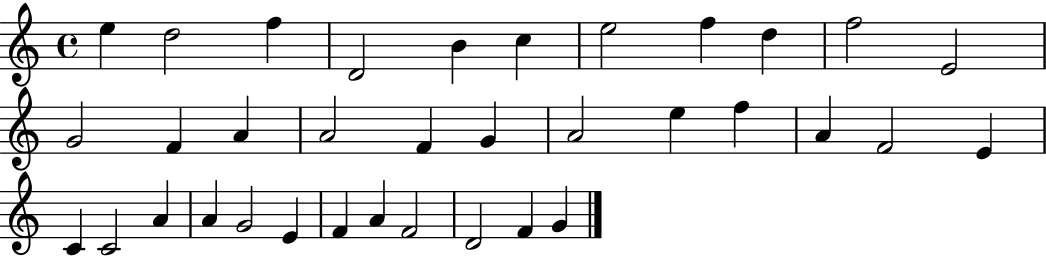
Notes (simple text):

E5/q D5/h F5/q D4/h B4/q C5/q E5/h F5/q D5/q F5/h E4/h G4/h F4/q A4/q A4/h F4/q G4/q A4/h E5/q F5/q A4/q F4/h E4/q C4/q C4/h A4/q A4/q G4/h E4/q F4/q A4/q F4/h D4/h F4/q G4/q